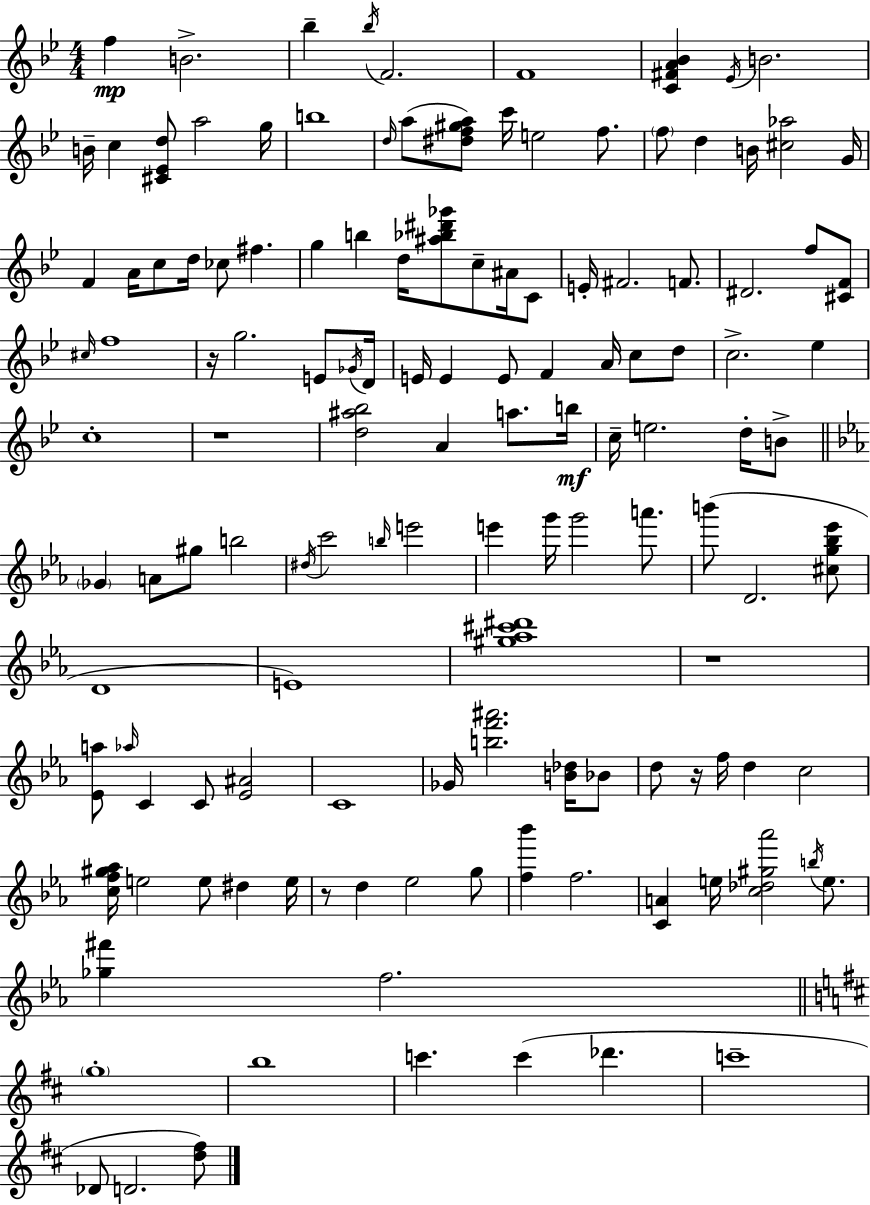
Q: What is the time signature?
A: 4/4